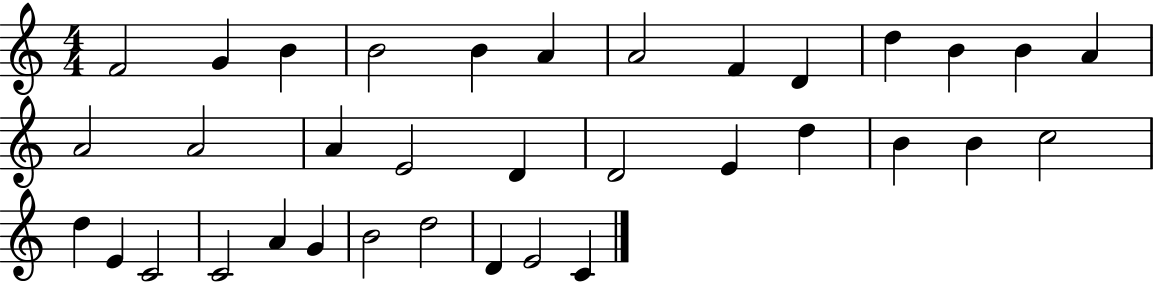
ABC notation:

X:1
T:
M:4/4
L:1/8
K:C
F4 G2 B2 | B4 B2 A2 | A4 F2 D2 | d2 B2 B2 A2 |
A4 A4 | A2 E4 D2 | D4 E2 d2 | B2 B2 c4 |
d2 E2 C4 | C4 A2 G2 | B4 d4 | D2 E4 C2 |]